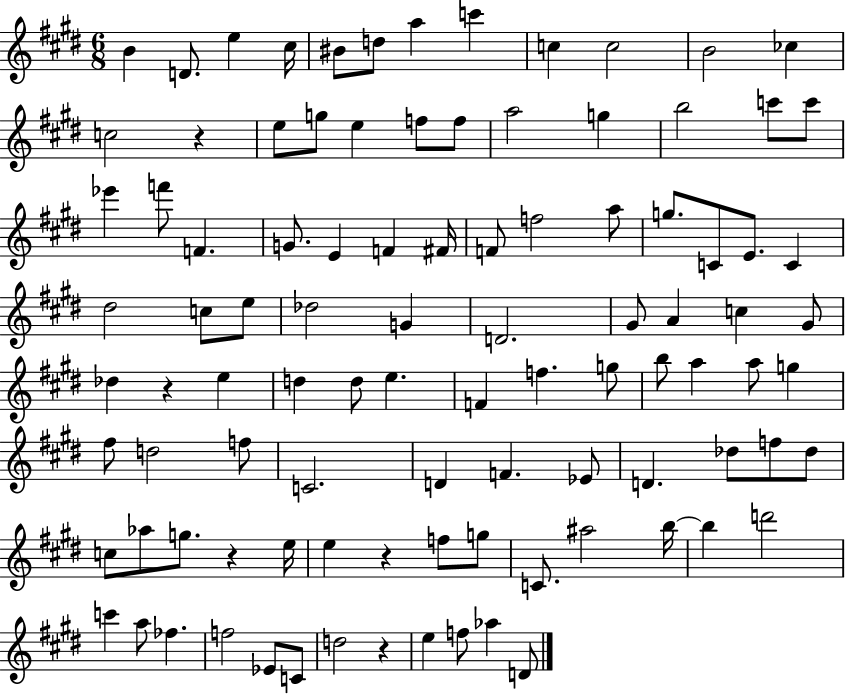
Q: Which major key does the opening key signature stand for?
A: E major